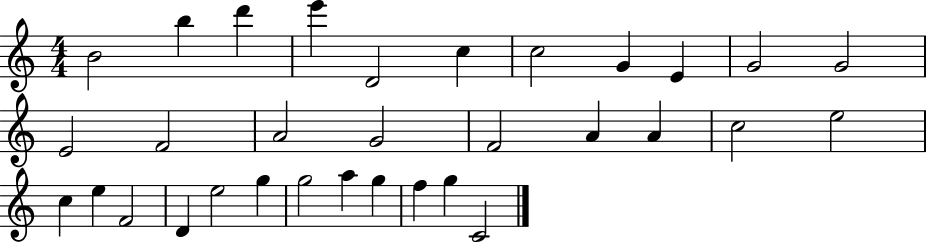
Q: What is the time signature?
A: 4/4